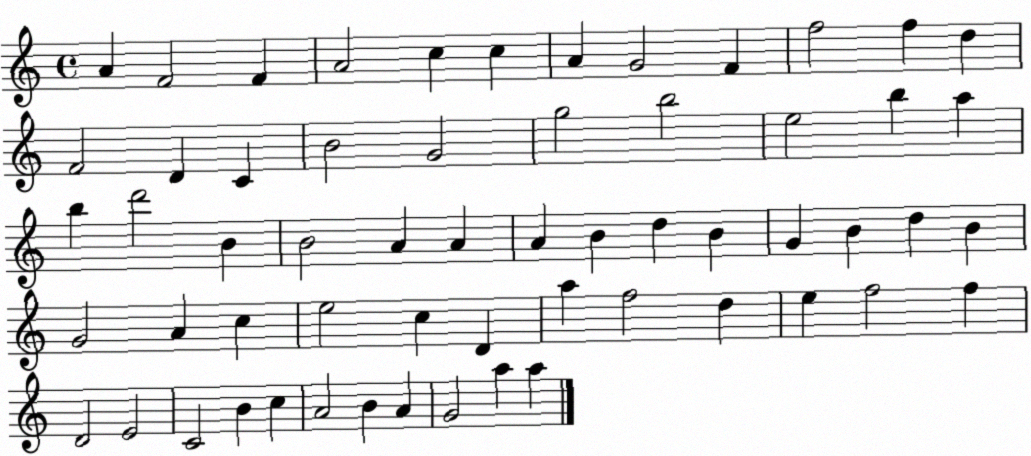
X:1
T:
M:C
L:1/8
K:C
A2 F4 F2 | A4 c2 c2 | A2 G4 F2 | f4 f2 d2 |
F4 D2 C2 | B4 G4 | g4 b4 | e4 b2 a2 |
b2 d'4 B2 | B4 A2 A2 | A2 B2 d2 B2 | G2 B2 d2 B2 |
G4 A2 c2 | e4 c2 D2 | a2 f4 d2 | e2 f4 f2 |
D4 E4 | C4 B2 c2 | A4 B2 A2 | G4 a2 a2 |]